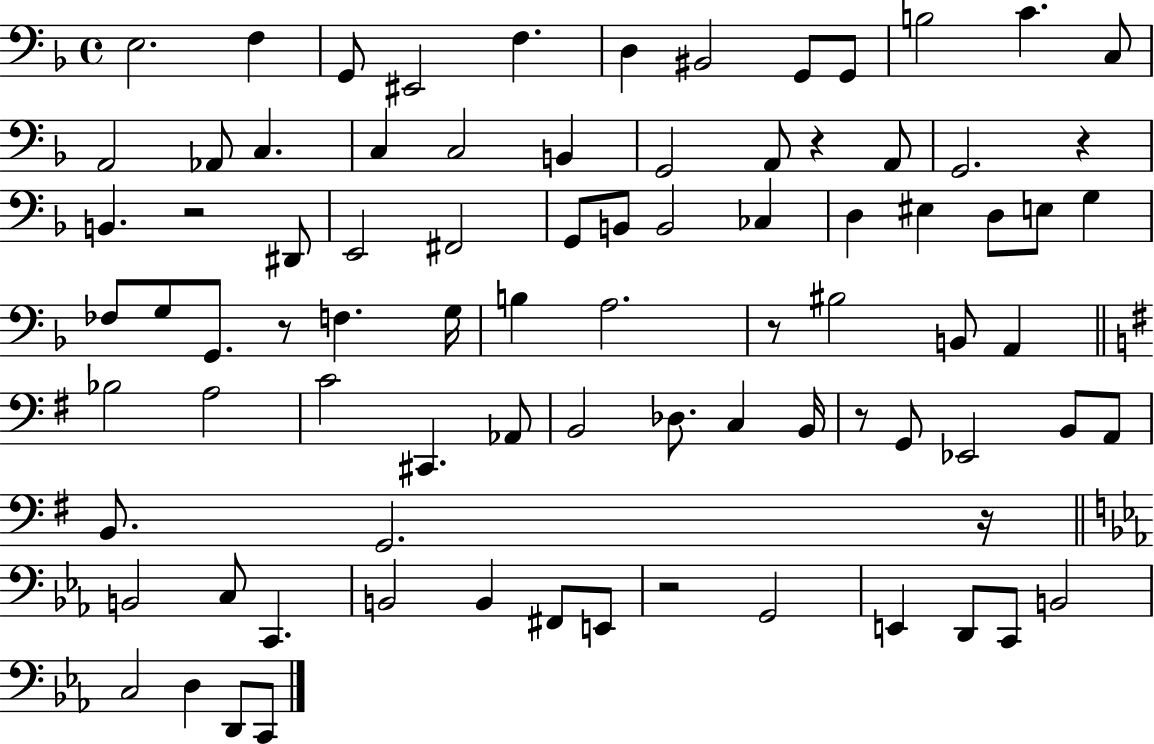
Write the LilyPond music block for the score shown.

{
  \clef bass
  \time 4/4
  \defaultTimeSignature
  \key f \major
  e2. f4 | g,8 eis,2 f4. | d4 bis,2 g,8 g,8 | b2 c'4. c8 | \break a,2 aes,8 c4. | c4 c2 b,4 | g,2 a,8 r4 a,8 | g,2. r4 | \break b,4. r2 dis,8 | e,2 fis,2 | g,8 b,8 b,2 ces4 | d4 eis4 d8 e8 g4 | \break fes8 g8 g,8. r8 f4. g16 | b4 a2. | r8 bis2 b,8 a,4 | \bar "||" \break \key g \major bes2 a2 | c'2 cis,4. aes,8 | b,2 des8. c4 b,16 | r8 g,8 ees,2 b,8 a,8 | \break b,8. g,2. r16 | \bar "||" \break \key ees \major b,2 c8 c,4. | b,2 b,4 fis,8 e,8 | r2 g,2 | e,4 d,8 c,8 b,2 | \break c2 d4 d,8 c,8 | \bar "|."
}